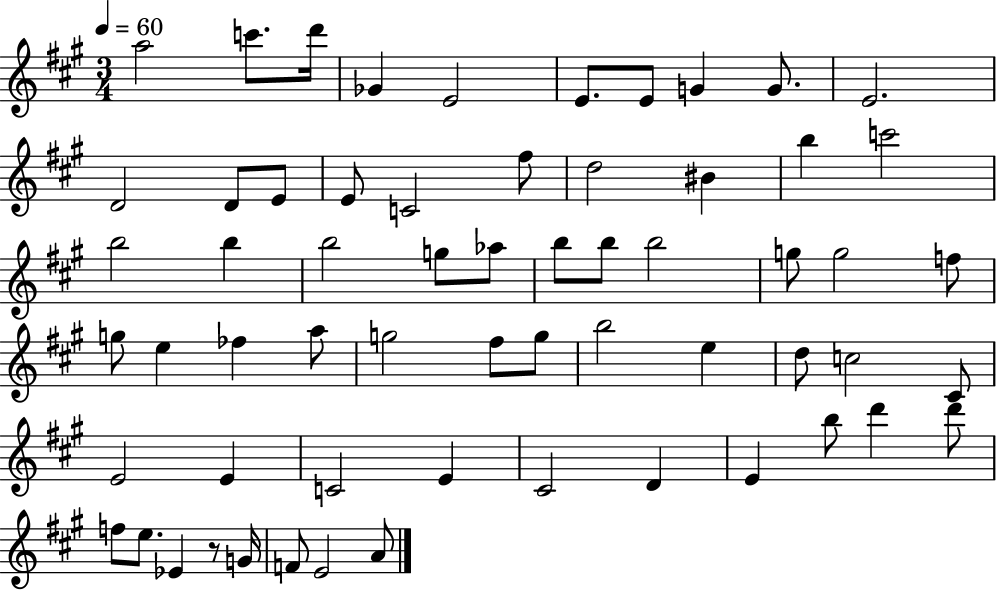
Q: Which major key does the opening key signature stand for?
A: A major